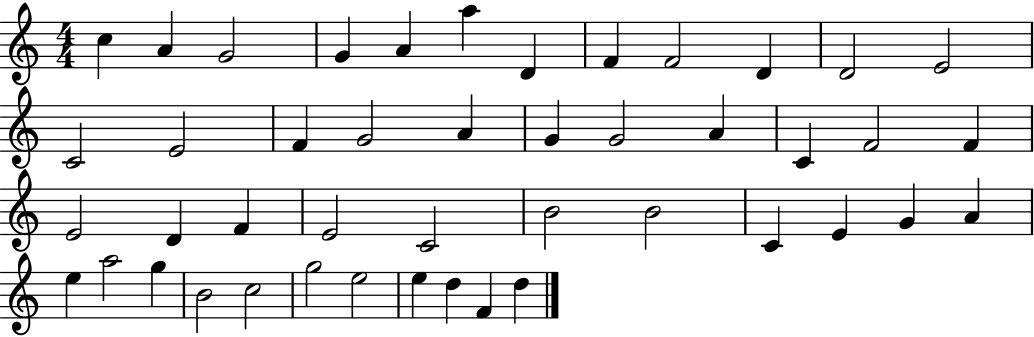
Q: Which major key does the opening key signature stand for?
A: C major